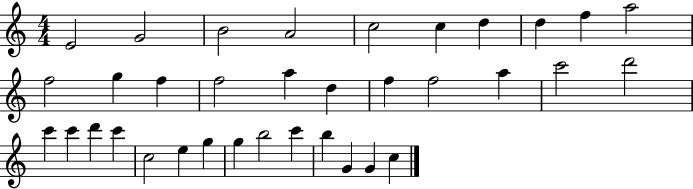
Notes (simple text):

E4/h G4/h B4/h A4/h C5/h C5/q D5/q D5/q F5/q A5/h F5/h G5/q F5/q F5/h A5/q D5/q F5/q F5/h A5/q C6/h D6/h C6/q C6/q D6/q C6/q C5/h E5/q G5/q G5/q B5/h C6/q B5/q G4/q G4/q C5/q